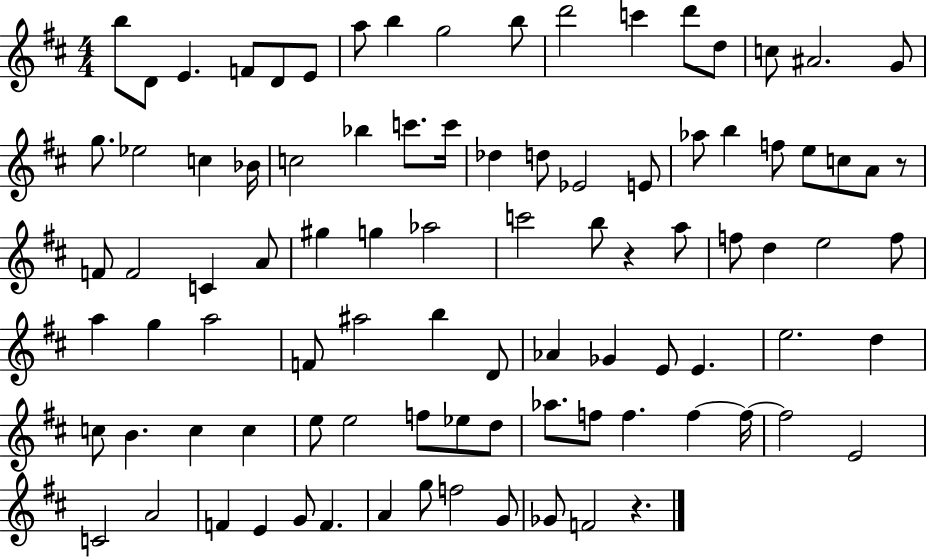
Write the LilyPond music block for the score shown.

{
  \clef treble
  \numericTimeSignature
  \time 4/4
  \key d \major
  b''8 d'8 e'4. f'8 d'8 e'8 | a''8 b''4 g''2 b''8 | d'''2 c'''4 d'''8 d''8 | c''8 ais'2. g'8 | \break g''8. ees''2 c''4 bes'16 | c''2 bes''4 c'''8. c'''16 | des''4 d''8 ees'2 e'8 | aes''8 b''4 f''8 e''8 c''8 a'8 r8 | \break f'8 f'2 c'4 a'8 | gis''4 g''4 aes''2 | c'''2 b''8 r4 a''8 | f''8 d''4 e''2 f''8 | \break a''4 g''4 a''2 | f'8 ais''2 b''4 d'8 | aes'4 ges'4 e'8 e'4. | e''2. d''4 | \break c''8 b'4. c''4 c''4 | e''8 e''2 f''8 ees''8 d''8 | aes''8. f''8 f''4. f''4~ f''16~ | f''2 e'2 | \break c'2 a'2 | f'4 e'4 g'8 f'4. | a'4 g''8 f''2 g'8 | ges'8 f'2 r4. | \break \bar "|."
}